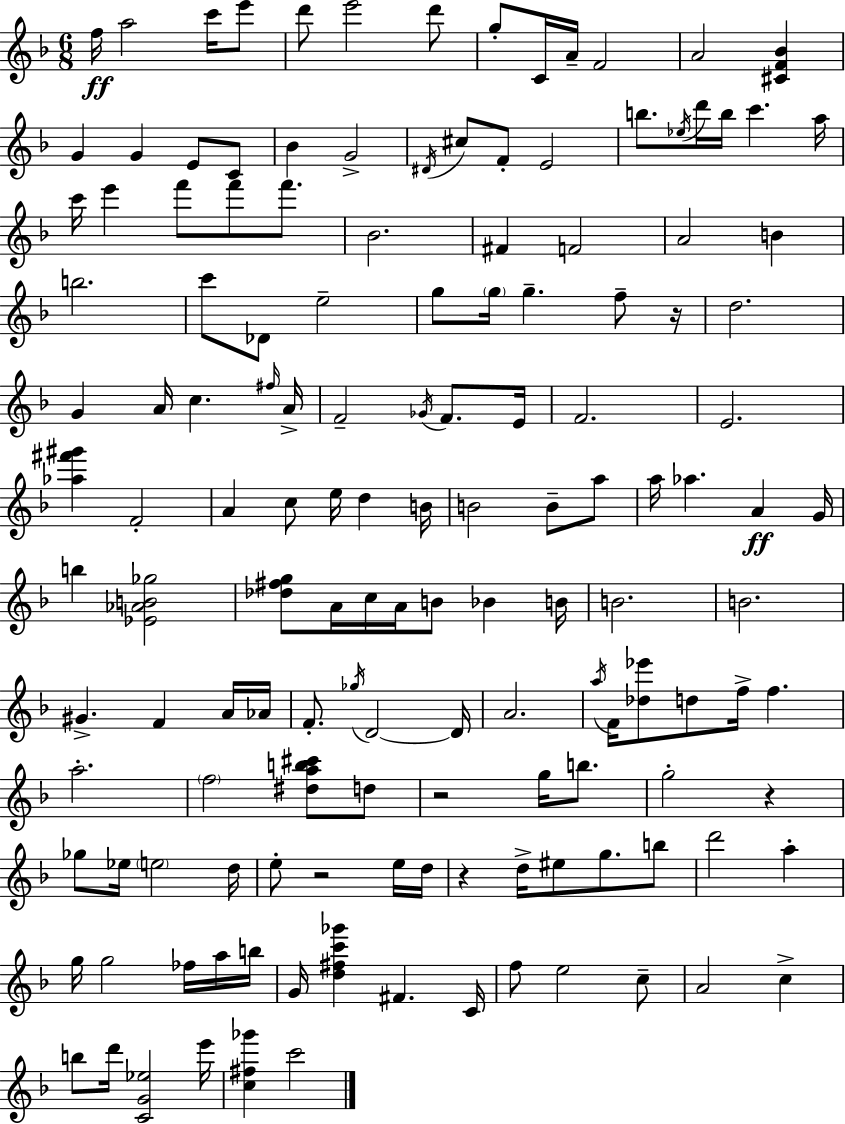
X:1
T:
M:6/8
L:1/8
K:Dm
!ff!f/2 a4 c'/2 e' | d' e'4 d' | .g C/2 !tenuto!A/2 F4 | A4 [^CFB]2 |
G2 G2 E C | B2 !accent!G4 | {/^D/2} ^c .F E4 | =b3/2 {/_e/2} d'/2 =b/2 c'3 a/2 |
c'/2 e'2 f' f' f'3/2 | B6 | ^F2 =F4 | A4 =B2 |
=b6 | c' _D !tenuto!e4 | g g/2 !tenuto!g3 !tenuto!f z/2 | d6 |
G2 A/2 c3 {^f/2} !accent!A/2 | !tenuto!F4 {/_G/2} F3/2 E/2 | F6 | E6 |
[_a^f'^g']2 .=F4 | A2 c e/2 d2 =B/2 | =B4 !tenuto!=B a | a/2 _a3 !ff!=A2 G/2 |
=b2 [_E_A=B_g]4 | [_d^fg] A/2 c/2 A/2 =B _B2 =B/2 | =B6 | =B6 |
!accent!^G3 F2 A/2 _A/2 | .F3/2 {/_g/2} D4- D/2 | A6 | {/a/2} F/2 [_d_e'] =d !accent!f/2 f3 |
.a6 | f4 [^da=b^c'] =d | z4 g/2 =b3/2 | .g4 z2 |
_g _e/2 =e4 d/2 | .e z4 e/2 d/2 | z2 !accent!d/2 ^e g3/2 =b | d'4 .a2 |
g/2 g4 _f/2 a/2 =b/2 | G/2 [d^fc'_g']2 ^F3 C/2 | f e4 !tenuto!c | A4 !accent!c2 |
=b d'/2 [CG_e]4 =e'/2 | [c^f_g']2 c'4 |]